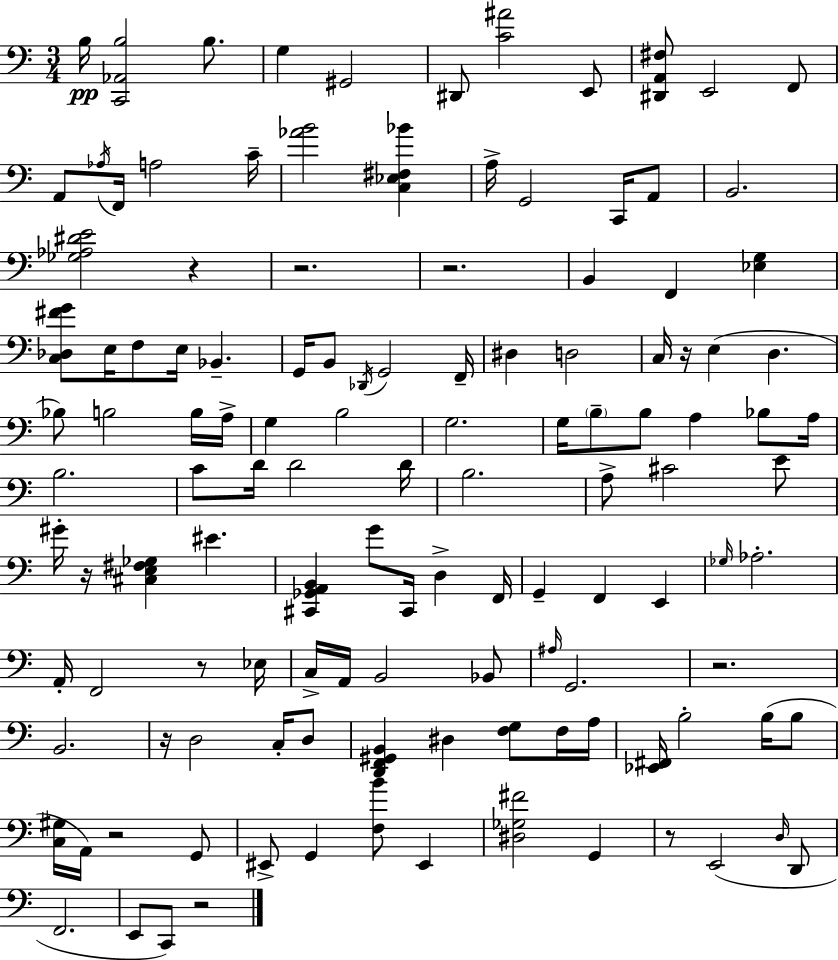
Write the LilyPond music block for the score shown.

{
  \clef bass
  \numericTimeSignature
  \time 3/4
  \key a \minor
  b16\pp <c, aes, b>2 b8. | g4 gis,2 | dis,8 <c' ais'>2 e,8 | <dis, a, fis>8 e,2 f,8 | \break a,8 \acciaccatura { aes16 } f,16 a2 c'16-- | <aes' b'>2 <c ees fis bes'>4 | a16-> g,2 c,16 a,8 | b,2. | \break <ges aes dis' e'>2 r4 | r2. | r2. | b,4 f,4 <ees g>4 | \break <c des fis' g'>8 e16 f8 e16 bes,4.-- | g,16 b,8 \acciaccatura { des,16 } g,2 f,16-- | dis4 d2 | c16 r16 e4( d4. | \break bes8) b2 b16 a16-> | g4 b2 | g2. | g16 \parenthesize b8-- b8 a4 bes8 a16 | \break b2. | c'8 d'16 d'2 d'16 | b2. | a8-> cis'2 e'8 | \break gis'16-. r16 <cis e fis ges>4 eis'4. | <cis, ges, a, b,>4 g'8 cis,16 d4-> f,16 | g,4-- f,4 e,4 | \grace { ges16 } aes2.-. | \break a,16-. f,2 r8 ees16 | c16-> a,16 b,2 bes,8 | \grace { ais16 } g,2. | r2. | \break b,2. | r16 d2 c16-. d8 | <d, f, gis, b,>4 dis4 <f g>8 f16 a16 | <ees, fis,>16 b2-. b16( b8 | \break <c gis>16 a,16) r2 g,8 | eis,8-> g,4 <f b'>8 eis,4 | <dis ges fis'>2 g,4 | r8 e,2( \grace { d16 } d,8 | \break f,2. | e,8 c,8) r2 | \bar "|."
}